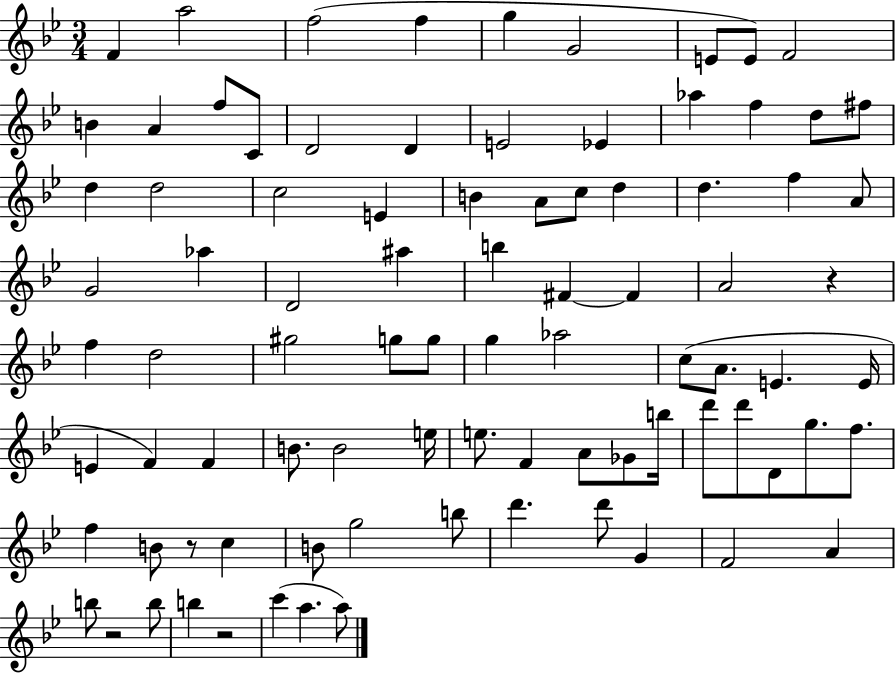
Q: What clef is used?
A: treble